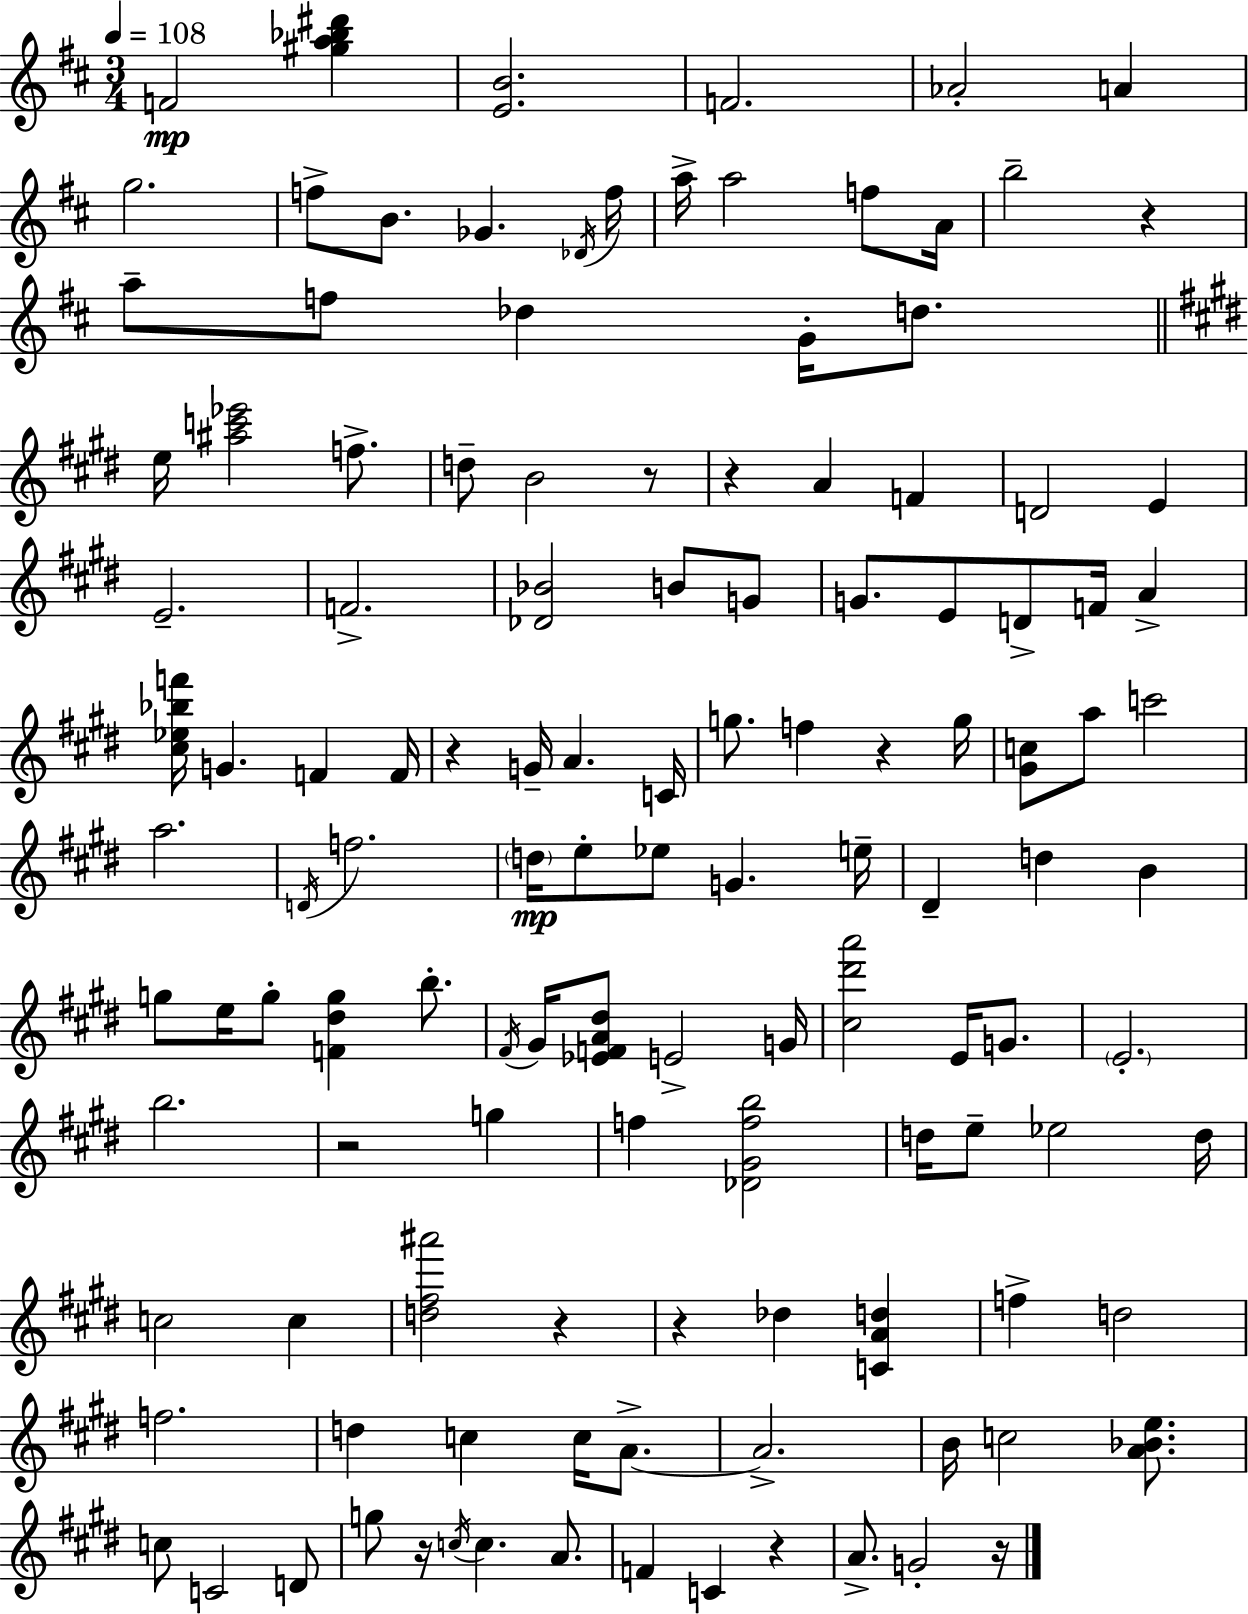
F4/h [G#5,A5,Bb5,D#6]/q [E4,B4]/h. F4/h. Ab4/h A4/q G5/h. F5/e B4/e. Gb4/q. {Db4/s} F5/s A5/s A5/h F5/e A4/s B5/h R/q A5/e F5/e Db5/q G4/s D5/e. E5/s [A#5,C6,Eb6]/h F5/e. D5/e B4/h R/e R/q A4/q F4/q D4/h E4/q E4/h. F4/h. [Db4,Bb4]/h B4/e G4/e G4/e. E4/e D4/e F4/s A4/q [C#5,Eb5,Bb5,F6]/s G4/q. F4/q F4/s R/q G4/s A4/q. C4/s G5/e. F5/q R/q G5/s [G#4,C5]/e A5/e C6/h A5/h. {D4/s} F5/h. D5/s E5/e Eb5/e G4/q. E5/s D#4/q D5/q B4/q G5/e E5/s G5/e [F4,D#5,G5]/q B5/e. {F#4/s} G#4/s [Eb4,F4,A4,D#5]/e E4/h G4/s [C#5,D#6,A6]/h E4/s G4/e. E4/h. B5/h. R/h G5/q F5/q [Db4,G#4,F5,B5]/h D5/s E5/e Eb5/h D5/s C5/h C5/q [D5,F#5,A#6]/h R/q R/q Db5/q [C4,A4,D5]/q F5/q D5/h F5/h. D5/q C5/q C5/s A4/e. A4/h. B4/s C5/h [A4,Bb4,E5]/e. C5/e C4/h D4/e G5/e R/s {C5/s} C5/q. A4/e. F4/q C4/q R/q A4/e. G4/h R/s